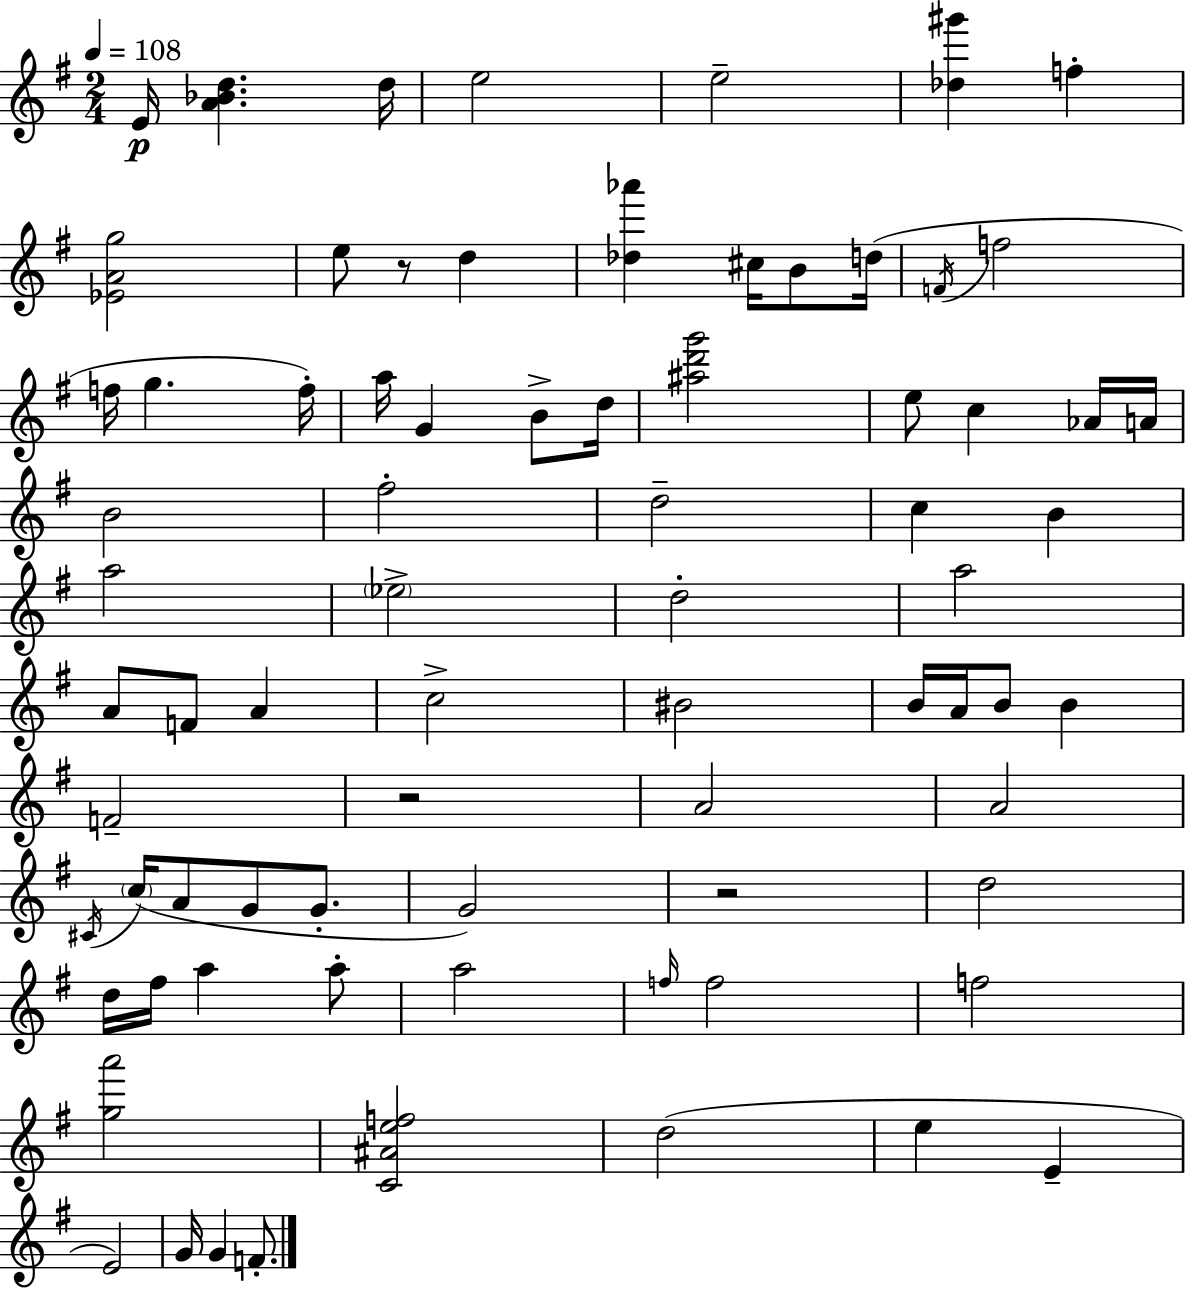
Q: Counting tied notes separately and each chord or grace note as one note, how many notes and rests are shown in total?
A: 76